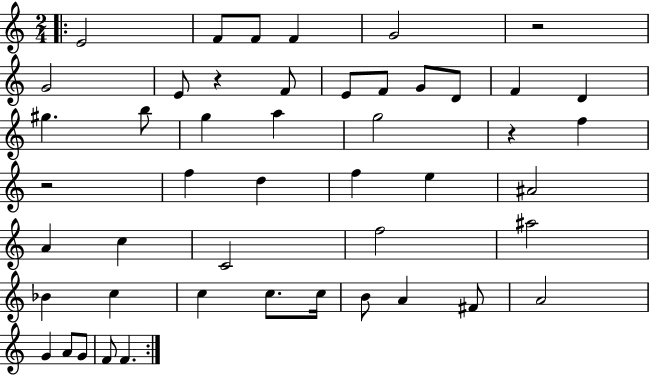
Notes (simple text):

E4/h F4/e F4/e F4/q G4/h R/h G4/h E4/e R/q F4/e E4/e F4/e G4/e D4/e F4/q D4/q G#5/q. B5/e G5/q A5/q G5/h R/q F5/q R/h F5/q D5/q F5/q E5/q A#4/h A4/q C5/q C4/h F5/h A#5/h Bb4/q C5/q C5/q C5/e. C5/s B4/e A4/q F#4/e A4/h G4/q A4/e G4/e F4/e F4/q.